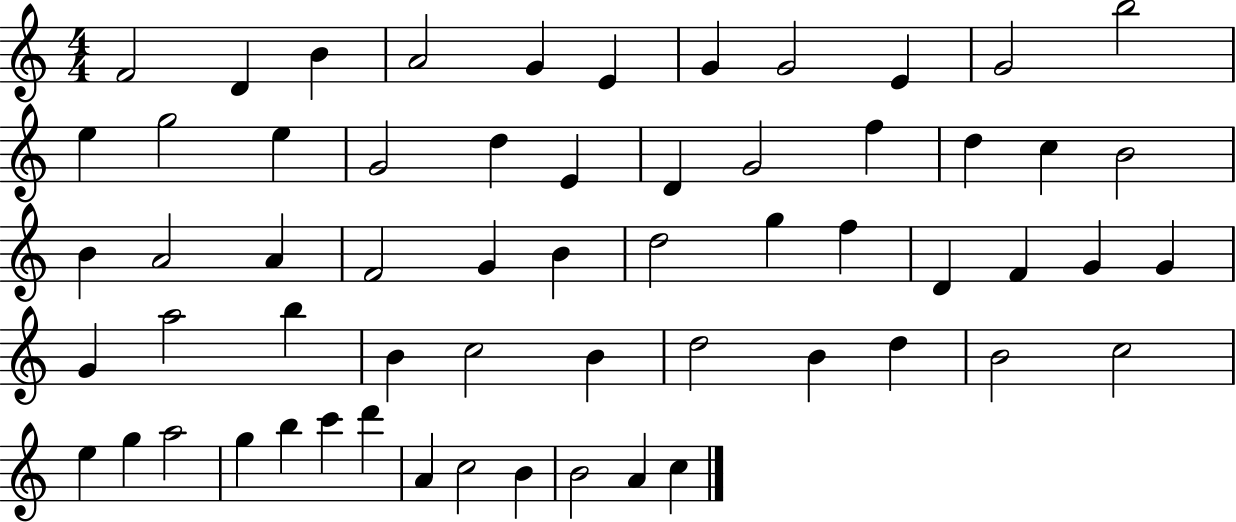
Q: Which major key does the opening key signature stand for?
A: C major